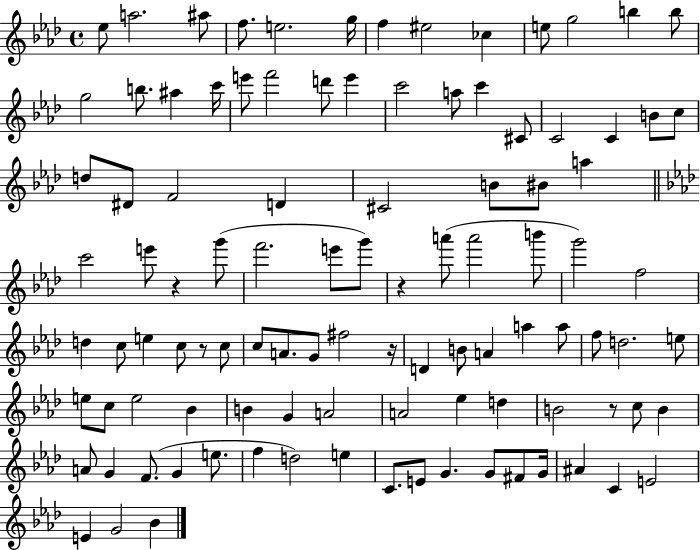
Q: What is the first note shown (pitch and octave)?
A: Eb5